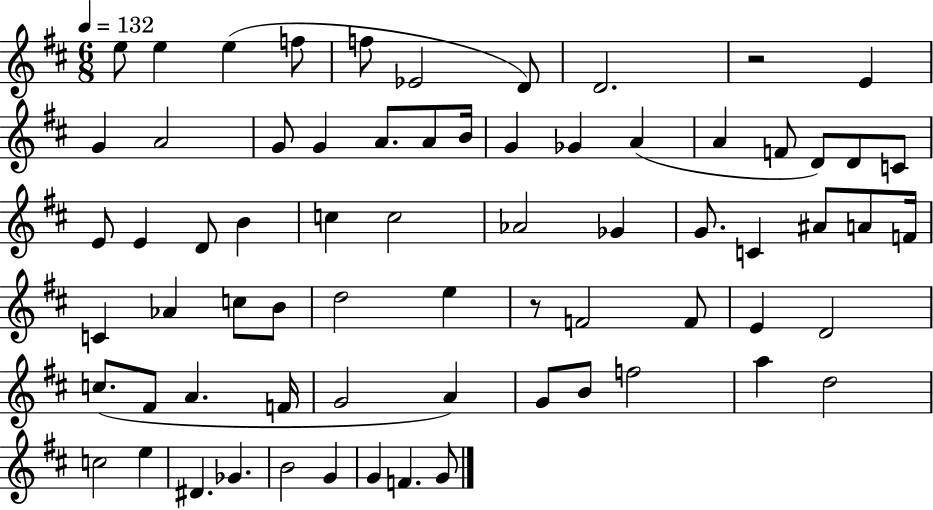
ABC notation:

X:1
T:
M:6/8
L:1/8
Q:1/4=132
K:D
e e2 (e2 =f | =f _E4 D) | D6 | z4 E2 |
G2 A4 | G G2 A3/2 A B/2 | G2 _G2 (A2 | A2 =F D) D =C |
E E2 D B2 | =c2 =c4 | _A4 _G2 | G3/2 =C2 ^A =A =F/2 |
=C2 _A2 =c B | d4 e2 | z =F4 =F | E2 D4 |
(=c3/2 F A3 =F/2 | G4 A2) | G B =f4 | a2 d4 |
=c4 e2 | ^D3 _G3 | B4 G2 | G2 =F3 G |]